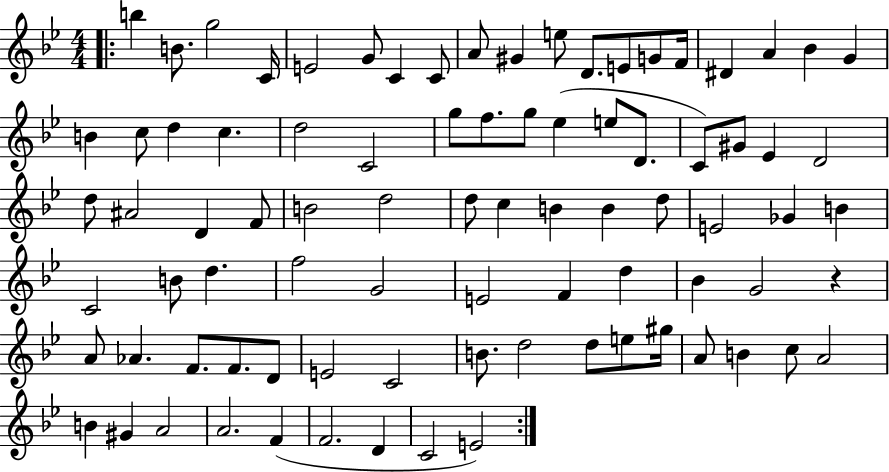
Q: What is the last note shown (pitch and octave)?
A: E4